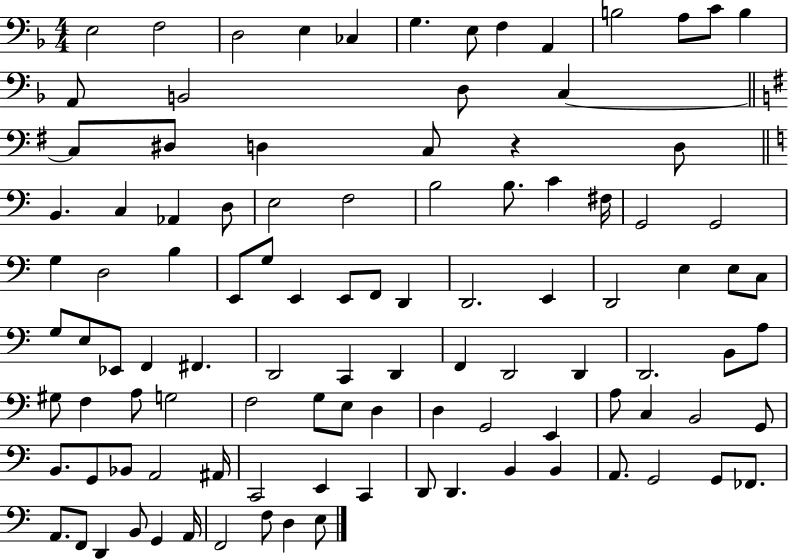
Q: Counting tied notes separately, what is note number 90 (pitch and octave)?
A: B2